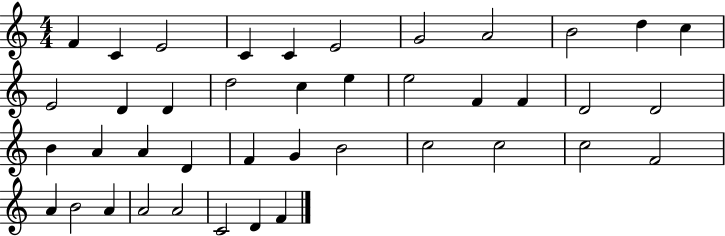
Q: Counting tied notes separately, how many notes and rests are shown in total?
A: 41